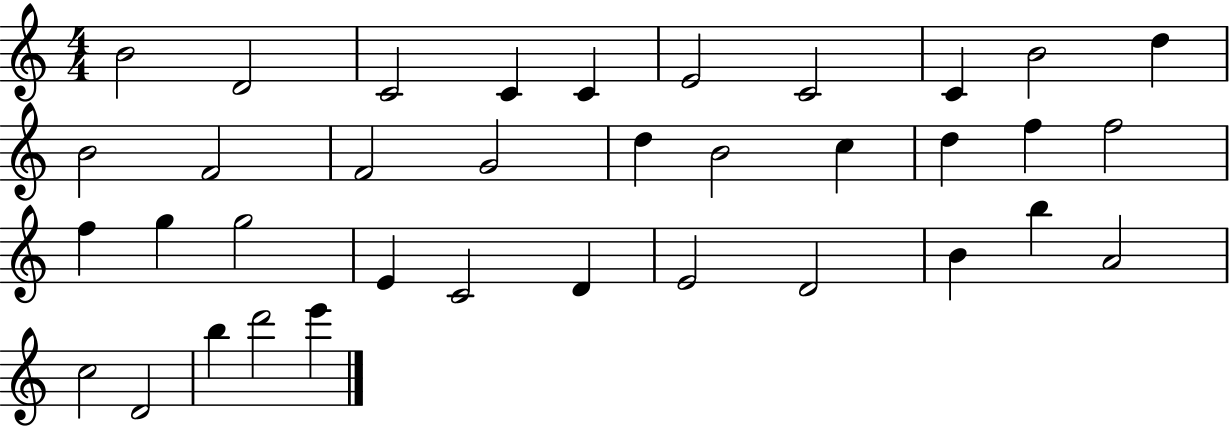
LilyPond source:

{
  \clef treble
  \numericTimeSignature
  \time 4/4
  \key c \major
  b'2 d'2 | c'2 c'4 c'4 | e'2 c'2 | c'4 b'2 d''4 | \break b'2 f'2 | f'2 g'2 | d''4 b'2 c''4 | d''4 f''4 f''2 | \break f''4 g''4 g''2 | e'4 c'2 d'4 | e'2 d'2 | b'4 b''4 a'2 | \break c''2 d'2 | b''4 d'''2 e'''4 | \bar "|."
}